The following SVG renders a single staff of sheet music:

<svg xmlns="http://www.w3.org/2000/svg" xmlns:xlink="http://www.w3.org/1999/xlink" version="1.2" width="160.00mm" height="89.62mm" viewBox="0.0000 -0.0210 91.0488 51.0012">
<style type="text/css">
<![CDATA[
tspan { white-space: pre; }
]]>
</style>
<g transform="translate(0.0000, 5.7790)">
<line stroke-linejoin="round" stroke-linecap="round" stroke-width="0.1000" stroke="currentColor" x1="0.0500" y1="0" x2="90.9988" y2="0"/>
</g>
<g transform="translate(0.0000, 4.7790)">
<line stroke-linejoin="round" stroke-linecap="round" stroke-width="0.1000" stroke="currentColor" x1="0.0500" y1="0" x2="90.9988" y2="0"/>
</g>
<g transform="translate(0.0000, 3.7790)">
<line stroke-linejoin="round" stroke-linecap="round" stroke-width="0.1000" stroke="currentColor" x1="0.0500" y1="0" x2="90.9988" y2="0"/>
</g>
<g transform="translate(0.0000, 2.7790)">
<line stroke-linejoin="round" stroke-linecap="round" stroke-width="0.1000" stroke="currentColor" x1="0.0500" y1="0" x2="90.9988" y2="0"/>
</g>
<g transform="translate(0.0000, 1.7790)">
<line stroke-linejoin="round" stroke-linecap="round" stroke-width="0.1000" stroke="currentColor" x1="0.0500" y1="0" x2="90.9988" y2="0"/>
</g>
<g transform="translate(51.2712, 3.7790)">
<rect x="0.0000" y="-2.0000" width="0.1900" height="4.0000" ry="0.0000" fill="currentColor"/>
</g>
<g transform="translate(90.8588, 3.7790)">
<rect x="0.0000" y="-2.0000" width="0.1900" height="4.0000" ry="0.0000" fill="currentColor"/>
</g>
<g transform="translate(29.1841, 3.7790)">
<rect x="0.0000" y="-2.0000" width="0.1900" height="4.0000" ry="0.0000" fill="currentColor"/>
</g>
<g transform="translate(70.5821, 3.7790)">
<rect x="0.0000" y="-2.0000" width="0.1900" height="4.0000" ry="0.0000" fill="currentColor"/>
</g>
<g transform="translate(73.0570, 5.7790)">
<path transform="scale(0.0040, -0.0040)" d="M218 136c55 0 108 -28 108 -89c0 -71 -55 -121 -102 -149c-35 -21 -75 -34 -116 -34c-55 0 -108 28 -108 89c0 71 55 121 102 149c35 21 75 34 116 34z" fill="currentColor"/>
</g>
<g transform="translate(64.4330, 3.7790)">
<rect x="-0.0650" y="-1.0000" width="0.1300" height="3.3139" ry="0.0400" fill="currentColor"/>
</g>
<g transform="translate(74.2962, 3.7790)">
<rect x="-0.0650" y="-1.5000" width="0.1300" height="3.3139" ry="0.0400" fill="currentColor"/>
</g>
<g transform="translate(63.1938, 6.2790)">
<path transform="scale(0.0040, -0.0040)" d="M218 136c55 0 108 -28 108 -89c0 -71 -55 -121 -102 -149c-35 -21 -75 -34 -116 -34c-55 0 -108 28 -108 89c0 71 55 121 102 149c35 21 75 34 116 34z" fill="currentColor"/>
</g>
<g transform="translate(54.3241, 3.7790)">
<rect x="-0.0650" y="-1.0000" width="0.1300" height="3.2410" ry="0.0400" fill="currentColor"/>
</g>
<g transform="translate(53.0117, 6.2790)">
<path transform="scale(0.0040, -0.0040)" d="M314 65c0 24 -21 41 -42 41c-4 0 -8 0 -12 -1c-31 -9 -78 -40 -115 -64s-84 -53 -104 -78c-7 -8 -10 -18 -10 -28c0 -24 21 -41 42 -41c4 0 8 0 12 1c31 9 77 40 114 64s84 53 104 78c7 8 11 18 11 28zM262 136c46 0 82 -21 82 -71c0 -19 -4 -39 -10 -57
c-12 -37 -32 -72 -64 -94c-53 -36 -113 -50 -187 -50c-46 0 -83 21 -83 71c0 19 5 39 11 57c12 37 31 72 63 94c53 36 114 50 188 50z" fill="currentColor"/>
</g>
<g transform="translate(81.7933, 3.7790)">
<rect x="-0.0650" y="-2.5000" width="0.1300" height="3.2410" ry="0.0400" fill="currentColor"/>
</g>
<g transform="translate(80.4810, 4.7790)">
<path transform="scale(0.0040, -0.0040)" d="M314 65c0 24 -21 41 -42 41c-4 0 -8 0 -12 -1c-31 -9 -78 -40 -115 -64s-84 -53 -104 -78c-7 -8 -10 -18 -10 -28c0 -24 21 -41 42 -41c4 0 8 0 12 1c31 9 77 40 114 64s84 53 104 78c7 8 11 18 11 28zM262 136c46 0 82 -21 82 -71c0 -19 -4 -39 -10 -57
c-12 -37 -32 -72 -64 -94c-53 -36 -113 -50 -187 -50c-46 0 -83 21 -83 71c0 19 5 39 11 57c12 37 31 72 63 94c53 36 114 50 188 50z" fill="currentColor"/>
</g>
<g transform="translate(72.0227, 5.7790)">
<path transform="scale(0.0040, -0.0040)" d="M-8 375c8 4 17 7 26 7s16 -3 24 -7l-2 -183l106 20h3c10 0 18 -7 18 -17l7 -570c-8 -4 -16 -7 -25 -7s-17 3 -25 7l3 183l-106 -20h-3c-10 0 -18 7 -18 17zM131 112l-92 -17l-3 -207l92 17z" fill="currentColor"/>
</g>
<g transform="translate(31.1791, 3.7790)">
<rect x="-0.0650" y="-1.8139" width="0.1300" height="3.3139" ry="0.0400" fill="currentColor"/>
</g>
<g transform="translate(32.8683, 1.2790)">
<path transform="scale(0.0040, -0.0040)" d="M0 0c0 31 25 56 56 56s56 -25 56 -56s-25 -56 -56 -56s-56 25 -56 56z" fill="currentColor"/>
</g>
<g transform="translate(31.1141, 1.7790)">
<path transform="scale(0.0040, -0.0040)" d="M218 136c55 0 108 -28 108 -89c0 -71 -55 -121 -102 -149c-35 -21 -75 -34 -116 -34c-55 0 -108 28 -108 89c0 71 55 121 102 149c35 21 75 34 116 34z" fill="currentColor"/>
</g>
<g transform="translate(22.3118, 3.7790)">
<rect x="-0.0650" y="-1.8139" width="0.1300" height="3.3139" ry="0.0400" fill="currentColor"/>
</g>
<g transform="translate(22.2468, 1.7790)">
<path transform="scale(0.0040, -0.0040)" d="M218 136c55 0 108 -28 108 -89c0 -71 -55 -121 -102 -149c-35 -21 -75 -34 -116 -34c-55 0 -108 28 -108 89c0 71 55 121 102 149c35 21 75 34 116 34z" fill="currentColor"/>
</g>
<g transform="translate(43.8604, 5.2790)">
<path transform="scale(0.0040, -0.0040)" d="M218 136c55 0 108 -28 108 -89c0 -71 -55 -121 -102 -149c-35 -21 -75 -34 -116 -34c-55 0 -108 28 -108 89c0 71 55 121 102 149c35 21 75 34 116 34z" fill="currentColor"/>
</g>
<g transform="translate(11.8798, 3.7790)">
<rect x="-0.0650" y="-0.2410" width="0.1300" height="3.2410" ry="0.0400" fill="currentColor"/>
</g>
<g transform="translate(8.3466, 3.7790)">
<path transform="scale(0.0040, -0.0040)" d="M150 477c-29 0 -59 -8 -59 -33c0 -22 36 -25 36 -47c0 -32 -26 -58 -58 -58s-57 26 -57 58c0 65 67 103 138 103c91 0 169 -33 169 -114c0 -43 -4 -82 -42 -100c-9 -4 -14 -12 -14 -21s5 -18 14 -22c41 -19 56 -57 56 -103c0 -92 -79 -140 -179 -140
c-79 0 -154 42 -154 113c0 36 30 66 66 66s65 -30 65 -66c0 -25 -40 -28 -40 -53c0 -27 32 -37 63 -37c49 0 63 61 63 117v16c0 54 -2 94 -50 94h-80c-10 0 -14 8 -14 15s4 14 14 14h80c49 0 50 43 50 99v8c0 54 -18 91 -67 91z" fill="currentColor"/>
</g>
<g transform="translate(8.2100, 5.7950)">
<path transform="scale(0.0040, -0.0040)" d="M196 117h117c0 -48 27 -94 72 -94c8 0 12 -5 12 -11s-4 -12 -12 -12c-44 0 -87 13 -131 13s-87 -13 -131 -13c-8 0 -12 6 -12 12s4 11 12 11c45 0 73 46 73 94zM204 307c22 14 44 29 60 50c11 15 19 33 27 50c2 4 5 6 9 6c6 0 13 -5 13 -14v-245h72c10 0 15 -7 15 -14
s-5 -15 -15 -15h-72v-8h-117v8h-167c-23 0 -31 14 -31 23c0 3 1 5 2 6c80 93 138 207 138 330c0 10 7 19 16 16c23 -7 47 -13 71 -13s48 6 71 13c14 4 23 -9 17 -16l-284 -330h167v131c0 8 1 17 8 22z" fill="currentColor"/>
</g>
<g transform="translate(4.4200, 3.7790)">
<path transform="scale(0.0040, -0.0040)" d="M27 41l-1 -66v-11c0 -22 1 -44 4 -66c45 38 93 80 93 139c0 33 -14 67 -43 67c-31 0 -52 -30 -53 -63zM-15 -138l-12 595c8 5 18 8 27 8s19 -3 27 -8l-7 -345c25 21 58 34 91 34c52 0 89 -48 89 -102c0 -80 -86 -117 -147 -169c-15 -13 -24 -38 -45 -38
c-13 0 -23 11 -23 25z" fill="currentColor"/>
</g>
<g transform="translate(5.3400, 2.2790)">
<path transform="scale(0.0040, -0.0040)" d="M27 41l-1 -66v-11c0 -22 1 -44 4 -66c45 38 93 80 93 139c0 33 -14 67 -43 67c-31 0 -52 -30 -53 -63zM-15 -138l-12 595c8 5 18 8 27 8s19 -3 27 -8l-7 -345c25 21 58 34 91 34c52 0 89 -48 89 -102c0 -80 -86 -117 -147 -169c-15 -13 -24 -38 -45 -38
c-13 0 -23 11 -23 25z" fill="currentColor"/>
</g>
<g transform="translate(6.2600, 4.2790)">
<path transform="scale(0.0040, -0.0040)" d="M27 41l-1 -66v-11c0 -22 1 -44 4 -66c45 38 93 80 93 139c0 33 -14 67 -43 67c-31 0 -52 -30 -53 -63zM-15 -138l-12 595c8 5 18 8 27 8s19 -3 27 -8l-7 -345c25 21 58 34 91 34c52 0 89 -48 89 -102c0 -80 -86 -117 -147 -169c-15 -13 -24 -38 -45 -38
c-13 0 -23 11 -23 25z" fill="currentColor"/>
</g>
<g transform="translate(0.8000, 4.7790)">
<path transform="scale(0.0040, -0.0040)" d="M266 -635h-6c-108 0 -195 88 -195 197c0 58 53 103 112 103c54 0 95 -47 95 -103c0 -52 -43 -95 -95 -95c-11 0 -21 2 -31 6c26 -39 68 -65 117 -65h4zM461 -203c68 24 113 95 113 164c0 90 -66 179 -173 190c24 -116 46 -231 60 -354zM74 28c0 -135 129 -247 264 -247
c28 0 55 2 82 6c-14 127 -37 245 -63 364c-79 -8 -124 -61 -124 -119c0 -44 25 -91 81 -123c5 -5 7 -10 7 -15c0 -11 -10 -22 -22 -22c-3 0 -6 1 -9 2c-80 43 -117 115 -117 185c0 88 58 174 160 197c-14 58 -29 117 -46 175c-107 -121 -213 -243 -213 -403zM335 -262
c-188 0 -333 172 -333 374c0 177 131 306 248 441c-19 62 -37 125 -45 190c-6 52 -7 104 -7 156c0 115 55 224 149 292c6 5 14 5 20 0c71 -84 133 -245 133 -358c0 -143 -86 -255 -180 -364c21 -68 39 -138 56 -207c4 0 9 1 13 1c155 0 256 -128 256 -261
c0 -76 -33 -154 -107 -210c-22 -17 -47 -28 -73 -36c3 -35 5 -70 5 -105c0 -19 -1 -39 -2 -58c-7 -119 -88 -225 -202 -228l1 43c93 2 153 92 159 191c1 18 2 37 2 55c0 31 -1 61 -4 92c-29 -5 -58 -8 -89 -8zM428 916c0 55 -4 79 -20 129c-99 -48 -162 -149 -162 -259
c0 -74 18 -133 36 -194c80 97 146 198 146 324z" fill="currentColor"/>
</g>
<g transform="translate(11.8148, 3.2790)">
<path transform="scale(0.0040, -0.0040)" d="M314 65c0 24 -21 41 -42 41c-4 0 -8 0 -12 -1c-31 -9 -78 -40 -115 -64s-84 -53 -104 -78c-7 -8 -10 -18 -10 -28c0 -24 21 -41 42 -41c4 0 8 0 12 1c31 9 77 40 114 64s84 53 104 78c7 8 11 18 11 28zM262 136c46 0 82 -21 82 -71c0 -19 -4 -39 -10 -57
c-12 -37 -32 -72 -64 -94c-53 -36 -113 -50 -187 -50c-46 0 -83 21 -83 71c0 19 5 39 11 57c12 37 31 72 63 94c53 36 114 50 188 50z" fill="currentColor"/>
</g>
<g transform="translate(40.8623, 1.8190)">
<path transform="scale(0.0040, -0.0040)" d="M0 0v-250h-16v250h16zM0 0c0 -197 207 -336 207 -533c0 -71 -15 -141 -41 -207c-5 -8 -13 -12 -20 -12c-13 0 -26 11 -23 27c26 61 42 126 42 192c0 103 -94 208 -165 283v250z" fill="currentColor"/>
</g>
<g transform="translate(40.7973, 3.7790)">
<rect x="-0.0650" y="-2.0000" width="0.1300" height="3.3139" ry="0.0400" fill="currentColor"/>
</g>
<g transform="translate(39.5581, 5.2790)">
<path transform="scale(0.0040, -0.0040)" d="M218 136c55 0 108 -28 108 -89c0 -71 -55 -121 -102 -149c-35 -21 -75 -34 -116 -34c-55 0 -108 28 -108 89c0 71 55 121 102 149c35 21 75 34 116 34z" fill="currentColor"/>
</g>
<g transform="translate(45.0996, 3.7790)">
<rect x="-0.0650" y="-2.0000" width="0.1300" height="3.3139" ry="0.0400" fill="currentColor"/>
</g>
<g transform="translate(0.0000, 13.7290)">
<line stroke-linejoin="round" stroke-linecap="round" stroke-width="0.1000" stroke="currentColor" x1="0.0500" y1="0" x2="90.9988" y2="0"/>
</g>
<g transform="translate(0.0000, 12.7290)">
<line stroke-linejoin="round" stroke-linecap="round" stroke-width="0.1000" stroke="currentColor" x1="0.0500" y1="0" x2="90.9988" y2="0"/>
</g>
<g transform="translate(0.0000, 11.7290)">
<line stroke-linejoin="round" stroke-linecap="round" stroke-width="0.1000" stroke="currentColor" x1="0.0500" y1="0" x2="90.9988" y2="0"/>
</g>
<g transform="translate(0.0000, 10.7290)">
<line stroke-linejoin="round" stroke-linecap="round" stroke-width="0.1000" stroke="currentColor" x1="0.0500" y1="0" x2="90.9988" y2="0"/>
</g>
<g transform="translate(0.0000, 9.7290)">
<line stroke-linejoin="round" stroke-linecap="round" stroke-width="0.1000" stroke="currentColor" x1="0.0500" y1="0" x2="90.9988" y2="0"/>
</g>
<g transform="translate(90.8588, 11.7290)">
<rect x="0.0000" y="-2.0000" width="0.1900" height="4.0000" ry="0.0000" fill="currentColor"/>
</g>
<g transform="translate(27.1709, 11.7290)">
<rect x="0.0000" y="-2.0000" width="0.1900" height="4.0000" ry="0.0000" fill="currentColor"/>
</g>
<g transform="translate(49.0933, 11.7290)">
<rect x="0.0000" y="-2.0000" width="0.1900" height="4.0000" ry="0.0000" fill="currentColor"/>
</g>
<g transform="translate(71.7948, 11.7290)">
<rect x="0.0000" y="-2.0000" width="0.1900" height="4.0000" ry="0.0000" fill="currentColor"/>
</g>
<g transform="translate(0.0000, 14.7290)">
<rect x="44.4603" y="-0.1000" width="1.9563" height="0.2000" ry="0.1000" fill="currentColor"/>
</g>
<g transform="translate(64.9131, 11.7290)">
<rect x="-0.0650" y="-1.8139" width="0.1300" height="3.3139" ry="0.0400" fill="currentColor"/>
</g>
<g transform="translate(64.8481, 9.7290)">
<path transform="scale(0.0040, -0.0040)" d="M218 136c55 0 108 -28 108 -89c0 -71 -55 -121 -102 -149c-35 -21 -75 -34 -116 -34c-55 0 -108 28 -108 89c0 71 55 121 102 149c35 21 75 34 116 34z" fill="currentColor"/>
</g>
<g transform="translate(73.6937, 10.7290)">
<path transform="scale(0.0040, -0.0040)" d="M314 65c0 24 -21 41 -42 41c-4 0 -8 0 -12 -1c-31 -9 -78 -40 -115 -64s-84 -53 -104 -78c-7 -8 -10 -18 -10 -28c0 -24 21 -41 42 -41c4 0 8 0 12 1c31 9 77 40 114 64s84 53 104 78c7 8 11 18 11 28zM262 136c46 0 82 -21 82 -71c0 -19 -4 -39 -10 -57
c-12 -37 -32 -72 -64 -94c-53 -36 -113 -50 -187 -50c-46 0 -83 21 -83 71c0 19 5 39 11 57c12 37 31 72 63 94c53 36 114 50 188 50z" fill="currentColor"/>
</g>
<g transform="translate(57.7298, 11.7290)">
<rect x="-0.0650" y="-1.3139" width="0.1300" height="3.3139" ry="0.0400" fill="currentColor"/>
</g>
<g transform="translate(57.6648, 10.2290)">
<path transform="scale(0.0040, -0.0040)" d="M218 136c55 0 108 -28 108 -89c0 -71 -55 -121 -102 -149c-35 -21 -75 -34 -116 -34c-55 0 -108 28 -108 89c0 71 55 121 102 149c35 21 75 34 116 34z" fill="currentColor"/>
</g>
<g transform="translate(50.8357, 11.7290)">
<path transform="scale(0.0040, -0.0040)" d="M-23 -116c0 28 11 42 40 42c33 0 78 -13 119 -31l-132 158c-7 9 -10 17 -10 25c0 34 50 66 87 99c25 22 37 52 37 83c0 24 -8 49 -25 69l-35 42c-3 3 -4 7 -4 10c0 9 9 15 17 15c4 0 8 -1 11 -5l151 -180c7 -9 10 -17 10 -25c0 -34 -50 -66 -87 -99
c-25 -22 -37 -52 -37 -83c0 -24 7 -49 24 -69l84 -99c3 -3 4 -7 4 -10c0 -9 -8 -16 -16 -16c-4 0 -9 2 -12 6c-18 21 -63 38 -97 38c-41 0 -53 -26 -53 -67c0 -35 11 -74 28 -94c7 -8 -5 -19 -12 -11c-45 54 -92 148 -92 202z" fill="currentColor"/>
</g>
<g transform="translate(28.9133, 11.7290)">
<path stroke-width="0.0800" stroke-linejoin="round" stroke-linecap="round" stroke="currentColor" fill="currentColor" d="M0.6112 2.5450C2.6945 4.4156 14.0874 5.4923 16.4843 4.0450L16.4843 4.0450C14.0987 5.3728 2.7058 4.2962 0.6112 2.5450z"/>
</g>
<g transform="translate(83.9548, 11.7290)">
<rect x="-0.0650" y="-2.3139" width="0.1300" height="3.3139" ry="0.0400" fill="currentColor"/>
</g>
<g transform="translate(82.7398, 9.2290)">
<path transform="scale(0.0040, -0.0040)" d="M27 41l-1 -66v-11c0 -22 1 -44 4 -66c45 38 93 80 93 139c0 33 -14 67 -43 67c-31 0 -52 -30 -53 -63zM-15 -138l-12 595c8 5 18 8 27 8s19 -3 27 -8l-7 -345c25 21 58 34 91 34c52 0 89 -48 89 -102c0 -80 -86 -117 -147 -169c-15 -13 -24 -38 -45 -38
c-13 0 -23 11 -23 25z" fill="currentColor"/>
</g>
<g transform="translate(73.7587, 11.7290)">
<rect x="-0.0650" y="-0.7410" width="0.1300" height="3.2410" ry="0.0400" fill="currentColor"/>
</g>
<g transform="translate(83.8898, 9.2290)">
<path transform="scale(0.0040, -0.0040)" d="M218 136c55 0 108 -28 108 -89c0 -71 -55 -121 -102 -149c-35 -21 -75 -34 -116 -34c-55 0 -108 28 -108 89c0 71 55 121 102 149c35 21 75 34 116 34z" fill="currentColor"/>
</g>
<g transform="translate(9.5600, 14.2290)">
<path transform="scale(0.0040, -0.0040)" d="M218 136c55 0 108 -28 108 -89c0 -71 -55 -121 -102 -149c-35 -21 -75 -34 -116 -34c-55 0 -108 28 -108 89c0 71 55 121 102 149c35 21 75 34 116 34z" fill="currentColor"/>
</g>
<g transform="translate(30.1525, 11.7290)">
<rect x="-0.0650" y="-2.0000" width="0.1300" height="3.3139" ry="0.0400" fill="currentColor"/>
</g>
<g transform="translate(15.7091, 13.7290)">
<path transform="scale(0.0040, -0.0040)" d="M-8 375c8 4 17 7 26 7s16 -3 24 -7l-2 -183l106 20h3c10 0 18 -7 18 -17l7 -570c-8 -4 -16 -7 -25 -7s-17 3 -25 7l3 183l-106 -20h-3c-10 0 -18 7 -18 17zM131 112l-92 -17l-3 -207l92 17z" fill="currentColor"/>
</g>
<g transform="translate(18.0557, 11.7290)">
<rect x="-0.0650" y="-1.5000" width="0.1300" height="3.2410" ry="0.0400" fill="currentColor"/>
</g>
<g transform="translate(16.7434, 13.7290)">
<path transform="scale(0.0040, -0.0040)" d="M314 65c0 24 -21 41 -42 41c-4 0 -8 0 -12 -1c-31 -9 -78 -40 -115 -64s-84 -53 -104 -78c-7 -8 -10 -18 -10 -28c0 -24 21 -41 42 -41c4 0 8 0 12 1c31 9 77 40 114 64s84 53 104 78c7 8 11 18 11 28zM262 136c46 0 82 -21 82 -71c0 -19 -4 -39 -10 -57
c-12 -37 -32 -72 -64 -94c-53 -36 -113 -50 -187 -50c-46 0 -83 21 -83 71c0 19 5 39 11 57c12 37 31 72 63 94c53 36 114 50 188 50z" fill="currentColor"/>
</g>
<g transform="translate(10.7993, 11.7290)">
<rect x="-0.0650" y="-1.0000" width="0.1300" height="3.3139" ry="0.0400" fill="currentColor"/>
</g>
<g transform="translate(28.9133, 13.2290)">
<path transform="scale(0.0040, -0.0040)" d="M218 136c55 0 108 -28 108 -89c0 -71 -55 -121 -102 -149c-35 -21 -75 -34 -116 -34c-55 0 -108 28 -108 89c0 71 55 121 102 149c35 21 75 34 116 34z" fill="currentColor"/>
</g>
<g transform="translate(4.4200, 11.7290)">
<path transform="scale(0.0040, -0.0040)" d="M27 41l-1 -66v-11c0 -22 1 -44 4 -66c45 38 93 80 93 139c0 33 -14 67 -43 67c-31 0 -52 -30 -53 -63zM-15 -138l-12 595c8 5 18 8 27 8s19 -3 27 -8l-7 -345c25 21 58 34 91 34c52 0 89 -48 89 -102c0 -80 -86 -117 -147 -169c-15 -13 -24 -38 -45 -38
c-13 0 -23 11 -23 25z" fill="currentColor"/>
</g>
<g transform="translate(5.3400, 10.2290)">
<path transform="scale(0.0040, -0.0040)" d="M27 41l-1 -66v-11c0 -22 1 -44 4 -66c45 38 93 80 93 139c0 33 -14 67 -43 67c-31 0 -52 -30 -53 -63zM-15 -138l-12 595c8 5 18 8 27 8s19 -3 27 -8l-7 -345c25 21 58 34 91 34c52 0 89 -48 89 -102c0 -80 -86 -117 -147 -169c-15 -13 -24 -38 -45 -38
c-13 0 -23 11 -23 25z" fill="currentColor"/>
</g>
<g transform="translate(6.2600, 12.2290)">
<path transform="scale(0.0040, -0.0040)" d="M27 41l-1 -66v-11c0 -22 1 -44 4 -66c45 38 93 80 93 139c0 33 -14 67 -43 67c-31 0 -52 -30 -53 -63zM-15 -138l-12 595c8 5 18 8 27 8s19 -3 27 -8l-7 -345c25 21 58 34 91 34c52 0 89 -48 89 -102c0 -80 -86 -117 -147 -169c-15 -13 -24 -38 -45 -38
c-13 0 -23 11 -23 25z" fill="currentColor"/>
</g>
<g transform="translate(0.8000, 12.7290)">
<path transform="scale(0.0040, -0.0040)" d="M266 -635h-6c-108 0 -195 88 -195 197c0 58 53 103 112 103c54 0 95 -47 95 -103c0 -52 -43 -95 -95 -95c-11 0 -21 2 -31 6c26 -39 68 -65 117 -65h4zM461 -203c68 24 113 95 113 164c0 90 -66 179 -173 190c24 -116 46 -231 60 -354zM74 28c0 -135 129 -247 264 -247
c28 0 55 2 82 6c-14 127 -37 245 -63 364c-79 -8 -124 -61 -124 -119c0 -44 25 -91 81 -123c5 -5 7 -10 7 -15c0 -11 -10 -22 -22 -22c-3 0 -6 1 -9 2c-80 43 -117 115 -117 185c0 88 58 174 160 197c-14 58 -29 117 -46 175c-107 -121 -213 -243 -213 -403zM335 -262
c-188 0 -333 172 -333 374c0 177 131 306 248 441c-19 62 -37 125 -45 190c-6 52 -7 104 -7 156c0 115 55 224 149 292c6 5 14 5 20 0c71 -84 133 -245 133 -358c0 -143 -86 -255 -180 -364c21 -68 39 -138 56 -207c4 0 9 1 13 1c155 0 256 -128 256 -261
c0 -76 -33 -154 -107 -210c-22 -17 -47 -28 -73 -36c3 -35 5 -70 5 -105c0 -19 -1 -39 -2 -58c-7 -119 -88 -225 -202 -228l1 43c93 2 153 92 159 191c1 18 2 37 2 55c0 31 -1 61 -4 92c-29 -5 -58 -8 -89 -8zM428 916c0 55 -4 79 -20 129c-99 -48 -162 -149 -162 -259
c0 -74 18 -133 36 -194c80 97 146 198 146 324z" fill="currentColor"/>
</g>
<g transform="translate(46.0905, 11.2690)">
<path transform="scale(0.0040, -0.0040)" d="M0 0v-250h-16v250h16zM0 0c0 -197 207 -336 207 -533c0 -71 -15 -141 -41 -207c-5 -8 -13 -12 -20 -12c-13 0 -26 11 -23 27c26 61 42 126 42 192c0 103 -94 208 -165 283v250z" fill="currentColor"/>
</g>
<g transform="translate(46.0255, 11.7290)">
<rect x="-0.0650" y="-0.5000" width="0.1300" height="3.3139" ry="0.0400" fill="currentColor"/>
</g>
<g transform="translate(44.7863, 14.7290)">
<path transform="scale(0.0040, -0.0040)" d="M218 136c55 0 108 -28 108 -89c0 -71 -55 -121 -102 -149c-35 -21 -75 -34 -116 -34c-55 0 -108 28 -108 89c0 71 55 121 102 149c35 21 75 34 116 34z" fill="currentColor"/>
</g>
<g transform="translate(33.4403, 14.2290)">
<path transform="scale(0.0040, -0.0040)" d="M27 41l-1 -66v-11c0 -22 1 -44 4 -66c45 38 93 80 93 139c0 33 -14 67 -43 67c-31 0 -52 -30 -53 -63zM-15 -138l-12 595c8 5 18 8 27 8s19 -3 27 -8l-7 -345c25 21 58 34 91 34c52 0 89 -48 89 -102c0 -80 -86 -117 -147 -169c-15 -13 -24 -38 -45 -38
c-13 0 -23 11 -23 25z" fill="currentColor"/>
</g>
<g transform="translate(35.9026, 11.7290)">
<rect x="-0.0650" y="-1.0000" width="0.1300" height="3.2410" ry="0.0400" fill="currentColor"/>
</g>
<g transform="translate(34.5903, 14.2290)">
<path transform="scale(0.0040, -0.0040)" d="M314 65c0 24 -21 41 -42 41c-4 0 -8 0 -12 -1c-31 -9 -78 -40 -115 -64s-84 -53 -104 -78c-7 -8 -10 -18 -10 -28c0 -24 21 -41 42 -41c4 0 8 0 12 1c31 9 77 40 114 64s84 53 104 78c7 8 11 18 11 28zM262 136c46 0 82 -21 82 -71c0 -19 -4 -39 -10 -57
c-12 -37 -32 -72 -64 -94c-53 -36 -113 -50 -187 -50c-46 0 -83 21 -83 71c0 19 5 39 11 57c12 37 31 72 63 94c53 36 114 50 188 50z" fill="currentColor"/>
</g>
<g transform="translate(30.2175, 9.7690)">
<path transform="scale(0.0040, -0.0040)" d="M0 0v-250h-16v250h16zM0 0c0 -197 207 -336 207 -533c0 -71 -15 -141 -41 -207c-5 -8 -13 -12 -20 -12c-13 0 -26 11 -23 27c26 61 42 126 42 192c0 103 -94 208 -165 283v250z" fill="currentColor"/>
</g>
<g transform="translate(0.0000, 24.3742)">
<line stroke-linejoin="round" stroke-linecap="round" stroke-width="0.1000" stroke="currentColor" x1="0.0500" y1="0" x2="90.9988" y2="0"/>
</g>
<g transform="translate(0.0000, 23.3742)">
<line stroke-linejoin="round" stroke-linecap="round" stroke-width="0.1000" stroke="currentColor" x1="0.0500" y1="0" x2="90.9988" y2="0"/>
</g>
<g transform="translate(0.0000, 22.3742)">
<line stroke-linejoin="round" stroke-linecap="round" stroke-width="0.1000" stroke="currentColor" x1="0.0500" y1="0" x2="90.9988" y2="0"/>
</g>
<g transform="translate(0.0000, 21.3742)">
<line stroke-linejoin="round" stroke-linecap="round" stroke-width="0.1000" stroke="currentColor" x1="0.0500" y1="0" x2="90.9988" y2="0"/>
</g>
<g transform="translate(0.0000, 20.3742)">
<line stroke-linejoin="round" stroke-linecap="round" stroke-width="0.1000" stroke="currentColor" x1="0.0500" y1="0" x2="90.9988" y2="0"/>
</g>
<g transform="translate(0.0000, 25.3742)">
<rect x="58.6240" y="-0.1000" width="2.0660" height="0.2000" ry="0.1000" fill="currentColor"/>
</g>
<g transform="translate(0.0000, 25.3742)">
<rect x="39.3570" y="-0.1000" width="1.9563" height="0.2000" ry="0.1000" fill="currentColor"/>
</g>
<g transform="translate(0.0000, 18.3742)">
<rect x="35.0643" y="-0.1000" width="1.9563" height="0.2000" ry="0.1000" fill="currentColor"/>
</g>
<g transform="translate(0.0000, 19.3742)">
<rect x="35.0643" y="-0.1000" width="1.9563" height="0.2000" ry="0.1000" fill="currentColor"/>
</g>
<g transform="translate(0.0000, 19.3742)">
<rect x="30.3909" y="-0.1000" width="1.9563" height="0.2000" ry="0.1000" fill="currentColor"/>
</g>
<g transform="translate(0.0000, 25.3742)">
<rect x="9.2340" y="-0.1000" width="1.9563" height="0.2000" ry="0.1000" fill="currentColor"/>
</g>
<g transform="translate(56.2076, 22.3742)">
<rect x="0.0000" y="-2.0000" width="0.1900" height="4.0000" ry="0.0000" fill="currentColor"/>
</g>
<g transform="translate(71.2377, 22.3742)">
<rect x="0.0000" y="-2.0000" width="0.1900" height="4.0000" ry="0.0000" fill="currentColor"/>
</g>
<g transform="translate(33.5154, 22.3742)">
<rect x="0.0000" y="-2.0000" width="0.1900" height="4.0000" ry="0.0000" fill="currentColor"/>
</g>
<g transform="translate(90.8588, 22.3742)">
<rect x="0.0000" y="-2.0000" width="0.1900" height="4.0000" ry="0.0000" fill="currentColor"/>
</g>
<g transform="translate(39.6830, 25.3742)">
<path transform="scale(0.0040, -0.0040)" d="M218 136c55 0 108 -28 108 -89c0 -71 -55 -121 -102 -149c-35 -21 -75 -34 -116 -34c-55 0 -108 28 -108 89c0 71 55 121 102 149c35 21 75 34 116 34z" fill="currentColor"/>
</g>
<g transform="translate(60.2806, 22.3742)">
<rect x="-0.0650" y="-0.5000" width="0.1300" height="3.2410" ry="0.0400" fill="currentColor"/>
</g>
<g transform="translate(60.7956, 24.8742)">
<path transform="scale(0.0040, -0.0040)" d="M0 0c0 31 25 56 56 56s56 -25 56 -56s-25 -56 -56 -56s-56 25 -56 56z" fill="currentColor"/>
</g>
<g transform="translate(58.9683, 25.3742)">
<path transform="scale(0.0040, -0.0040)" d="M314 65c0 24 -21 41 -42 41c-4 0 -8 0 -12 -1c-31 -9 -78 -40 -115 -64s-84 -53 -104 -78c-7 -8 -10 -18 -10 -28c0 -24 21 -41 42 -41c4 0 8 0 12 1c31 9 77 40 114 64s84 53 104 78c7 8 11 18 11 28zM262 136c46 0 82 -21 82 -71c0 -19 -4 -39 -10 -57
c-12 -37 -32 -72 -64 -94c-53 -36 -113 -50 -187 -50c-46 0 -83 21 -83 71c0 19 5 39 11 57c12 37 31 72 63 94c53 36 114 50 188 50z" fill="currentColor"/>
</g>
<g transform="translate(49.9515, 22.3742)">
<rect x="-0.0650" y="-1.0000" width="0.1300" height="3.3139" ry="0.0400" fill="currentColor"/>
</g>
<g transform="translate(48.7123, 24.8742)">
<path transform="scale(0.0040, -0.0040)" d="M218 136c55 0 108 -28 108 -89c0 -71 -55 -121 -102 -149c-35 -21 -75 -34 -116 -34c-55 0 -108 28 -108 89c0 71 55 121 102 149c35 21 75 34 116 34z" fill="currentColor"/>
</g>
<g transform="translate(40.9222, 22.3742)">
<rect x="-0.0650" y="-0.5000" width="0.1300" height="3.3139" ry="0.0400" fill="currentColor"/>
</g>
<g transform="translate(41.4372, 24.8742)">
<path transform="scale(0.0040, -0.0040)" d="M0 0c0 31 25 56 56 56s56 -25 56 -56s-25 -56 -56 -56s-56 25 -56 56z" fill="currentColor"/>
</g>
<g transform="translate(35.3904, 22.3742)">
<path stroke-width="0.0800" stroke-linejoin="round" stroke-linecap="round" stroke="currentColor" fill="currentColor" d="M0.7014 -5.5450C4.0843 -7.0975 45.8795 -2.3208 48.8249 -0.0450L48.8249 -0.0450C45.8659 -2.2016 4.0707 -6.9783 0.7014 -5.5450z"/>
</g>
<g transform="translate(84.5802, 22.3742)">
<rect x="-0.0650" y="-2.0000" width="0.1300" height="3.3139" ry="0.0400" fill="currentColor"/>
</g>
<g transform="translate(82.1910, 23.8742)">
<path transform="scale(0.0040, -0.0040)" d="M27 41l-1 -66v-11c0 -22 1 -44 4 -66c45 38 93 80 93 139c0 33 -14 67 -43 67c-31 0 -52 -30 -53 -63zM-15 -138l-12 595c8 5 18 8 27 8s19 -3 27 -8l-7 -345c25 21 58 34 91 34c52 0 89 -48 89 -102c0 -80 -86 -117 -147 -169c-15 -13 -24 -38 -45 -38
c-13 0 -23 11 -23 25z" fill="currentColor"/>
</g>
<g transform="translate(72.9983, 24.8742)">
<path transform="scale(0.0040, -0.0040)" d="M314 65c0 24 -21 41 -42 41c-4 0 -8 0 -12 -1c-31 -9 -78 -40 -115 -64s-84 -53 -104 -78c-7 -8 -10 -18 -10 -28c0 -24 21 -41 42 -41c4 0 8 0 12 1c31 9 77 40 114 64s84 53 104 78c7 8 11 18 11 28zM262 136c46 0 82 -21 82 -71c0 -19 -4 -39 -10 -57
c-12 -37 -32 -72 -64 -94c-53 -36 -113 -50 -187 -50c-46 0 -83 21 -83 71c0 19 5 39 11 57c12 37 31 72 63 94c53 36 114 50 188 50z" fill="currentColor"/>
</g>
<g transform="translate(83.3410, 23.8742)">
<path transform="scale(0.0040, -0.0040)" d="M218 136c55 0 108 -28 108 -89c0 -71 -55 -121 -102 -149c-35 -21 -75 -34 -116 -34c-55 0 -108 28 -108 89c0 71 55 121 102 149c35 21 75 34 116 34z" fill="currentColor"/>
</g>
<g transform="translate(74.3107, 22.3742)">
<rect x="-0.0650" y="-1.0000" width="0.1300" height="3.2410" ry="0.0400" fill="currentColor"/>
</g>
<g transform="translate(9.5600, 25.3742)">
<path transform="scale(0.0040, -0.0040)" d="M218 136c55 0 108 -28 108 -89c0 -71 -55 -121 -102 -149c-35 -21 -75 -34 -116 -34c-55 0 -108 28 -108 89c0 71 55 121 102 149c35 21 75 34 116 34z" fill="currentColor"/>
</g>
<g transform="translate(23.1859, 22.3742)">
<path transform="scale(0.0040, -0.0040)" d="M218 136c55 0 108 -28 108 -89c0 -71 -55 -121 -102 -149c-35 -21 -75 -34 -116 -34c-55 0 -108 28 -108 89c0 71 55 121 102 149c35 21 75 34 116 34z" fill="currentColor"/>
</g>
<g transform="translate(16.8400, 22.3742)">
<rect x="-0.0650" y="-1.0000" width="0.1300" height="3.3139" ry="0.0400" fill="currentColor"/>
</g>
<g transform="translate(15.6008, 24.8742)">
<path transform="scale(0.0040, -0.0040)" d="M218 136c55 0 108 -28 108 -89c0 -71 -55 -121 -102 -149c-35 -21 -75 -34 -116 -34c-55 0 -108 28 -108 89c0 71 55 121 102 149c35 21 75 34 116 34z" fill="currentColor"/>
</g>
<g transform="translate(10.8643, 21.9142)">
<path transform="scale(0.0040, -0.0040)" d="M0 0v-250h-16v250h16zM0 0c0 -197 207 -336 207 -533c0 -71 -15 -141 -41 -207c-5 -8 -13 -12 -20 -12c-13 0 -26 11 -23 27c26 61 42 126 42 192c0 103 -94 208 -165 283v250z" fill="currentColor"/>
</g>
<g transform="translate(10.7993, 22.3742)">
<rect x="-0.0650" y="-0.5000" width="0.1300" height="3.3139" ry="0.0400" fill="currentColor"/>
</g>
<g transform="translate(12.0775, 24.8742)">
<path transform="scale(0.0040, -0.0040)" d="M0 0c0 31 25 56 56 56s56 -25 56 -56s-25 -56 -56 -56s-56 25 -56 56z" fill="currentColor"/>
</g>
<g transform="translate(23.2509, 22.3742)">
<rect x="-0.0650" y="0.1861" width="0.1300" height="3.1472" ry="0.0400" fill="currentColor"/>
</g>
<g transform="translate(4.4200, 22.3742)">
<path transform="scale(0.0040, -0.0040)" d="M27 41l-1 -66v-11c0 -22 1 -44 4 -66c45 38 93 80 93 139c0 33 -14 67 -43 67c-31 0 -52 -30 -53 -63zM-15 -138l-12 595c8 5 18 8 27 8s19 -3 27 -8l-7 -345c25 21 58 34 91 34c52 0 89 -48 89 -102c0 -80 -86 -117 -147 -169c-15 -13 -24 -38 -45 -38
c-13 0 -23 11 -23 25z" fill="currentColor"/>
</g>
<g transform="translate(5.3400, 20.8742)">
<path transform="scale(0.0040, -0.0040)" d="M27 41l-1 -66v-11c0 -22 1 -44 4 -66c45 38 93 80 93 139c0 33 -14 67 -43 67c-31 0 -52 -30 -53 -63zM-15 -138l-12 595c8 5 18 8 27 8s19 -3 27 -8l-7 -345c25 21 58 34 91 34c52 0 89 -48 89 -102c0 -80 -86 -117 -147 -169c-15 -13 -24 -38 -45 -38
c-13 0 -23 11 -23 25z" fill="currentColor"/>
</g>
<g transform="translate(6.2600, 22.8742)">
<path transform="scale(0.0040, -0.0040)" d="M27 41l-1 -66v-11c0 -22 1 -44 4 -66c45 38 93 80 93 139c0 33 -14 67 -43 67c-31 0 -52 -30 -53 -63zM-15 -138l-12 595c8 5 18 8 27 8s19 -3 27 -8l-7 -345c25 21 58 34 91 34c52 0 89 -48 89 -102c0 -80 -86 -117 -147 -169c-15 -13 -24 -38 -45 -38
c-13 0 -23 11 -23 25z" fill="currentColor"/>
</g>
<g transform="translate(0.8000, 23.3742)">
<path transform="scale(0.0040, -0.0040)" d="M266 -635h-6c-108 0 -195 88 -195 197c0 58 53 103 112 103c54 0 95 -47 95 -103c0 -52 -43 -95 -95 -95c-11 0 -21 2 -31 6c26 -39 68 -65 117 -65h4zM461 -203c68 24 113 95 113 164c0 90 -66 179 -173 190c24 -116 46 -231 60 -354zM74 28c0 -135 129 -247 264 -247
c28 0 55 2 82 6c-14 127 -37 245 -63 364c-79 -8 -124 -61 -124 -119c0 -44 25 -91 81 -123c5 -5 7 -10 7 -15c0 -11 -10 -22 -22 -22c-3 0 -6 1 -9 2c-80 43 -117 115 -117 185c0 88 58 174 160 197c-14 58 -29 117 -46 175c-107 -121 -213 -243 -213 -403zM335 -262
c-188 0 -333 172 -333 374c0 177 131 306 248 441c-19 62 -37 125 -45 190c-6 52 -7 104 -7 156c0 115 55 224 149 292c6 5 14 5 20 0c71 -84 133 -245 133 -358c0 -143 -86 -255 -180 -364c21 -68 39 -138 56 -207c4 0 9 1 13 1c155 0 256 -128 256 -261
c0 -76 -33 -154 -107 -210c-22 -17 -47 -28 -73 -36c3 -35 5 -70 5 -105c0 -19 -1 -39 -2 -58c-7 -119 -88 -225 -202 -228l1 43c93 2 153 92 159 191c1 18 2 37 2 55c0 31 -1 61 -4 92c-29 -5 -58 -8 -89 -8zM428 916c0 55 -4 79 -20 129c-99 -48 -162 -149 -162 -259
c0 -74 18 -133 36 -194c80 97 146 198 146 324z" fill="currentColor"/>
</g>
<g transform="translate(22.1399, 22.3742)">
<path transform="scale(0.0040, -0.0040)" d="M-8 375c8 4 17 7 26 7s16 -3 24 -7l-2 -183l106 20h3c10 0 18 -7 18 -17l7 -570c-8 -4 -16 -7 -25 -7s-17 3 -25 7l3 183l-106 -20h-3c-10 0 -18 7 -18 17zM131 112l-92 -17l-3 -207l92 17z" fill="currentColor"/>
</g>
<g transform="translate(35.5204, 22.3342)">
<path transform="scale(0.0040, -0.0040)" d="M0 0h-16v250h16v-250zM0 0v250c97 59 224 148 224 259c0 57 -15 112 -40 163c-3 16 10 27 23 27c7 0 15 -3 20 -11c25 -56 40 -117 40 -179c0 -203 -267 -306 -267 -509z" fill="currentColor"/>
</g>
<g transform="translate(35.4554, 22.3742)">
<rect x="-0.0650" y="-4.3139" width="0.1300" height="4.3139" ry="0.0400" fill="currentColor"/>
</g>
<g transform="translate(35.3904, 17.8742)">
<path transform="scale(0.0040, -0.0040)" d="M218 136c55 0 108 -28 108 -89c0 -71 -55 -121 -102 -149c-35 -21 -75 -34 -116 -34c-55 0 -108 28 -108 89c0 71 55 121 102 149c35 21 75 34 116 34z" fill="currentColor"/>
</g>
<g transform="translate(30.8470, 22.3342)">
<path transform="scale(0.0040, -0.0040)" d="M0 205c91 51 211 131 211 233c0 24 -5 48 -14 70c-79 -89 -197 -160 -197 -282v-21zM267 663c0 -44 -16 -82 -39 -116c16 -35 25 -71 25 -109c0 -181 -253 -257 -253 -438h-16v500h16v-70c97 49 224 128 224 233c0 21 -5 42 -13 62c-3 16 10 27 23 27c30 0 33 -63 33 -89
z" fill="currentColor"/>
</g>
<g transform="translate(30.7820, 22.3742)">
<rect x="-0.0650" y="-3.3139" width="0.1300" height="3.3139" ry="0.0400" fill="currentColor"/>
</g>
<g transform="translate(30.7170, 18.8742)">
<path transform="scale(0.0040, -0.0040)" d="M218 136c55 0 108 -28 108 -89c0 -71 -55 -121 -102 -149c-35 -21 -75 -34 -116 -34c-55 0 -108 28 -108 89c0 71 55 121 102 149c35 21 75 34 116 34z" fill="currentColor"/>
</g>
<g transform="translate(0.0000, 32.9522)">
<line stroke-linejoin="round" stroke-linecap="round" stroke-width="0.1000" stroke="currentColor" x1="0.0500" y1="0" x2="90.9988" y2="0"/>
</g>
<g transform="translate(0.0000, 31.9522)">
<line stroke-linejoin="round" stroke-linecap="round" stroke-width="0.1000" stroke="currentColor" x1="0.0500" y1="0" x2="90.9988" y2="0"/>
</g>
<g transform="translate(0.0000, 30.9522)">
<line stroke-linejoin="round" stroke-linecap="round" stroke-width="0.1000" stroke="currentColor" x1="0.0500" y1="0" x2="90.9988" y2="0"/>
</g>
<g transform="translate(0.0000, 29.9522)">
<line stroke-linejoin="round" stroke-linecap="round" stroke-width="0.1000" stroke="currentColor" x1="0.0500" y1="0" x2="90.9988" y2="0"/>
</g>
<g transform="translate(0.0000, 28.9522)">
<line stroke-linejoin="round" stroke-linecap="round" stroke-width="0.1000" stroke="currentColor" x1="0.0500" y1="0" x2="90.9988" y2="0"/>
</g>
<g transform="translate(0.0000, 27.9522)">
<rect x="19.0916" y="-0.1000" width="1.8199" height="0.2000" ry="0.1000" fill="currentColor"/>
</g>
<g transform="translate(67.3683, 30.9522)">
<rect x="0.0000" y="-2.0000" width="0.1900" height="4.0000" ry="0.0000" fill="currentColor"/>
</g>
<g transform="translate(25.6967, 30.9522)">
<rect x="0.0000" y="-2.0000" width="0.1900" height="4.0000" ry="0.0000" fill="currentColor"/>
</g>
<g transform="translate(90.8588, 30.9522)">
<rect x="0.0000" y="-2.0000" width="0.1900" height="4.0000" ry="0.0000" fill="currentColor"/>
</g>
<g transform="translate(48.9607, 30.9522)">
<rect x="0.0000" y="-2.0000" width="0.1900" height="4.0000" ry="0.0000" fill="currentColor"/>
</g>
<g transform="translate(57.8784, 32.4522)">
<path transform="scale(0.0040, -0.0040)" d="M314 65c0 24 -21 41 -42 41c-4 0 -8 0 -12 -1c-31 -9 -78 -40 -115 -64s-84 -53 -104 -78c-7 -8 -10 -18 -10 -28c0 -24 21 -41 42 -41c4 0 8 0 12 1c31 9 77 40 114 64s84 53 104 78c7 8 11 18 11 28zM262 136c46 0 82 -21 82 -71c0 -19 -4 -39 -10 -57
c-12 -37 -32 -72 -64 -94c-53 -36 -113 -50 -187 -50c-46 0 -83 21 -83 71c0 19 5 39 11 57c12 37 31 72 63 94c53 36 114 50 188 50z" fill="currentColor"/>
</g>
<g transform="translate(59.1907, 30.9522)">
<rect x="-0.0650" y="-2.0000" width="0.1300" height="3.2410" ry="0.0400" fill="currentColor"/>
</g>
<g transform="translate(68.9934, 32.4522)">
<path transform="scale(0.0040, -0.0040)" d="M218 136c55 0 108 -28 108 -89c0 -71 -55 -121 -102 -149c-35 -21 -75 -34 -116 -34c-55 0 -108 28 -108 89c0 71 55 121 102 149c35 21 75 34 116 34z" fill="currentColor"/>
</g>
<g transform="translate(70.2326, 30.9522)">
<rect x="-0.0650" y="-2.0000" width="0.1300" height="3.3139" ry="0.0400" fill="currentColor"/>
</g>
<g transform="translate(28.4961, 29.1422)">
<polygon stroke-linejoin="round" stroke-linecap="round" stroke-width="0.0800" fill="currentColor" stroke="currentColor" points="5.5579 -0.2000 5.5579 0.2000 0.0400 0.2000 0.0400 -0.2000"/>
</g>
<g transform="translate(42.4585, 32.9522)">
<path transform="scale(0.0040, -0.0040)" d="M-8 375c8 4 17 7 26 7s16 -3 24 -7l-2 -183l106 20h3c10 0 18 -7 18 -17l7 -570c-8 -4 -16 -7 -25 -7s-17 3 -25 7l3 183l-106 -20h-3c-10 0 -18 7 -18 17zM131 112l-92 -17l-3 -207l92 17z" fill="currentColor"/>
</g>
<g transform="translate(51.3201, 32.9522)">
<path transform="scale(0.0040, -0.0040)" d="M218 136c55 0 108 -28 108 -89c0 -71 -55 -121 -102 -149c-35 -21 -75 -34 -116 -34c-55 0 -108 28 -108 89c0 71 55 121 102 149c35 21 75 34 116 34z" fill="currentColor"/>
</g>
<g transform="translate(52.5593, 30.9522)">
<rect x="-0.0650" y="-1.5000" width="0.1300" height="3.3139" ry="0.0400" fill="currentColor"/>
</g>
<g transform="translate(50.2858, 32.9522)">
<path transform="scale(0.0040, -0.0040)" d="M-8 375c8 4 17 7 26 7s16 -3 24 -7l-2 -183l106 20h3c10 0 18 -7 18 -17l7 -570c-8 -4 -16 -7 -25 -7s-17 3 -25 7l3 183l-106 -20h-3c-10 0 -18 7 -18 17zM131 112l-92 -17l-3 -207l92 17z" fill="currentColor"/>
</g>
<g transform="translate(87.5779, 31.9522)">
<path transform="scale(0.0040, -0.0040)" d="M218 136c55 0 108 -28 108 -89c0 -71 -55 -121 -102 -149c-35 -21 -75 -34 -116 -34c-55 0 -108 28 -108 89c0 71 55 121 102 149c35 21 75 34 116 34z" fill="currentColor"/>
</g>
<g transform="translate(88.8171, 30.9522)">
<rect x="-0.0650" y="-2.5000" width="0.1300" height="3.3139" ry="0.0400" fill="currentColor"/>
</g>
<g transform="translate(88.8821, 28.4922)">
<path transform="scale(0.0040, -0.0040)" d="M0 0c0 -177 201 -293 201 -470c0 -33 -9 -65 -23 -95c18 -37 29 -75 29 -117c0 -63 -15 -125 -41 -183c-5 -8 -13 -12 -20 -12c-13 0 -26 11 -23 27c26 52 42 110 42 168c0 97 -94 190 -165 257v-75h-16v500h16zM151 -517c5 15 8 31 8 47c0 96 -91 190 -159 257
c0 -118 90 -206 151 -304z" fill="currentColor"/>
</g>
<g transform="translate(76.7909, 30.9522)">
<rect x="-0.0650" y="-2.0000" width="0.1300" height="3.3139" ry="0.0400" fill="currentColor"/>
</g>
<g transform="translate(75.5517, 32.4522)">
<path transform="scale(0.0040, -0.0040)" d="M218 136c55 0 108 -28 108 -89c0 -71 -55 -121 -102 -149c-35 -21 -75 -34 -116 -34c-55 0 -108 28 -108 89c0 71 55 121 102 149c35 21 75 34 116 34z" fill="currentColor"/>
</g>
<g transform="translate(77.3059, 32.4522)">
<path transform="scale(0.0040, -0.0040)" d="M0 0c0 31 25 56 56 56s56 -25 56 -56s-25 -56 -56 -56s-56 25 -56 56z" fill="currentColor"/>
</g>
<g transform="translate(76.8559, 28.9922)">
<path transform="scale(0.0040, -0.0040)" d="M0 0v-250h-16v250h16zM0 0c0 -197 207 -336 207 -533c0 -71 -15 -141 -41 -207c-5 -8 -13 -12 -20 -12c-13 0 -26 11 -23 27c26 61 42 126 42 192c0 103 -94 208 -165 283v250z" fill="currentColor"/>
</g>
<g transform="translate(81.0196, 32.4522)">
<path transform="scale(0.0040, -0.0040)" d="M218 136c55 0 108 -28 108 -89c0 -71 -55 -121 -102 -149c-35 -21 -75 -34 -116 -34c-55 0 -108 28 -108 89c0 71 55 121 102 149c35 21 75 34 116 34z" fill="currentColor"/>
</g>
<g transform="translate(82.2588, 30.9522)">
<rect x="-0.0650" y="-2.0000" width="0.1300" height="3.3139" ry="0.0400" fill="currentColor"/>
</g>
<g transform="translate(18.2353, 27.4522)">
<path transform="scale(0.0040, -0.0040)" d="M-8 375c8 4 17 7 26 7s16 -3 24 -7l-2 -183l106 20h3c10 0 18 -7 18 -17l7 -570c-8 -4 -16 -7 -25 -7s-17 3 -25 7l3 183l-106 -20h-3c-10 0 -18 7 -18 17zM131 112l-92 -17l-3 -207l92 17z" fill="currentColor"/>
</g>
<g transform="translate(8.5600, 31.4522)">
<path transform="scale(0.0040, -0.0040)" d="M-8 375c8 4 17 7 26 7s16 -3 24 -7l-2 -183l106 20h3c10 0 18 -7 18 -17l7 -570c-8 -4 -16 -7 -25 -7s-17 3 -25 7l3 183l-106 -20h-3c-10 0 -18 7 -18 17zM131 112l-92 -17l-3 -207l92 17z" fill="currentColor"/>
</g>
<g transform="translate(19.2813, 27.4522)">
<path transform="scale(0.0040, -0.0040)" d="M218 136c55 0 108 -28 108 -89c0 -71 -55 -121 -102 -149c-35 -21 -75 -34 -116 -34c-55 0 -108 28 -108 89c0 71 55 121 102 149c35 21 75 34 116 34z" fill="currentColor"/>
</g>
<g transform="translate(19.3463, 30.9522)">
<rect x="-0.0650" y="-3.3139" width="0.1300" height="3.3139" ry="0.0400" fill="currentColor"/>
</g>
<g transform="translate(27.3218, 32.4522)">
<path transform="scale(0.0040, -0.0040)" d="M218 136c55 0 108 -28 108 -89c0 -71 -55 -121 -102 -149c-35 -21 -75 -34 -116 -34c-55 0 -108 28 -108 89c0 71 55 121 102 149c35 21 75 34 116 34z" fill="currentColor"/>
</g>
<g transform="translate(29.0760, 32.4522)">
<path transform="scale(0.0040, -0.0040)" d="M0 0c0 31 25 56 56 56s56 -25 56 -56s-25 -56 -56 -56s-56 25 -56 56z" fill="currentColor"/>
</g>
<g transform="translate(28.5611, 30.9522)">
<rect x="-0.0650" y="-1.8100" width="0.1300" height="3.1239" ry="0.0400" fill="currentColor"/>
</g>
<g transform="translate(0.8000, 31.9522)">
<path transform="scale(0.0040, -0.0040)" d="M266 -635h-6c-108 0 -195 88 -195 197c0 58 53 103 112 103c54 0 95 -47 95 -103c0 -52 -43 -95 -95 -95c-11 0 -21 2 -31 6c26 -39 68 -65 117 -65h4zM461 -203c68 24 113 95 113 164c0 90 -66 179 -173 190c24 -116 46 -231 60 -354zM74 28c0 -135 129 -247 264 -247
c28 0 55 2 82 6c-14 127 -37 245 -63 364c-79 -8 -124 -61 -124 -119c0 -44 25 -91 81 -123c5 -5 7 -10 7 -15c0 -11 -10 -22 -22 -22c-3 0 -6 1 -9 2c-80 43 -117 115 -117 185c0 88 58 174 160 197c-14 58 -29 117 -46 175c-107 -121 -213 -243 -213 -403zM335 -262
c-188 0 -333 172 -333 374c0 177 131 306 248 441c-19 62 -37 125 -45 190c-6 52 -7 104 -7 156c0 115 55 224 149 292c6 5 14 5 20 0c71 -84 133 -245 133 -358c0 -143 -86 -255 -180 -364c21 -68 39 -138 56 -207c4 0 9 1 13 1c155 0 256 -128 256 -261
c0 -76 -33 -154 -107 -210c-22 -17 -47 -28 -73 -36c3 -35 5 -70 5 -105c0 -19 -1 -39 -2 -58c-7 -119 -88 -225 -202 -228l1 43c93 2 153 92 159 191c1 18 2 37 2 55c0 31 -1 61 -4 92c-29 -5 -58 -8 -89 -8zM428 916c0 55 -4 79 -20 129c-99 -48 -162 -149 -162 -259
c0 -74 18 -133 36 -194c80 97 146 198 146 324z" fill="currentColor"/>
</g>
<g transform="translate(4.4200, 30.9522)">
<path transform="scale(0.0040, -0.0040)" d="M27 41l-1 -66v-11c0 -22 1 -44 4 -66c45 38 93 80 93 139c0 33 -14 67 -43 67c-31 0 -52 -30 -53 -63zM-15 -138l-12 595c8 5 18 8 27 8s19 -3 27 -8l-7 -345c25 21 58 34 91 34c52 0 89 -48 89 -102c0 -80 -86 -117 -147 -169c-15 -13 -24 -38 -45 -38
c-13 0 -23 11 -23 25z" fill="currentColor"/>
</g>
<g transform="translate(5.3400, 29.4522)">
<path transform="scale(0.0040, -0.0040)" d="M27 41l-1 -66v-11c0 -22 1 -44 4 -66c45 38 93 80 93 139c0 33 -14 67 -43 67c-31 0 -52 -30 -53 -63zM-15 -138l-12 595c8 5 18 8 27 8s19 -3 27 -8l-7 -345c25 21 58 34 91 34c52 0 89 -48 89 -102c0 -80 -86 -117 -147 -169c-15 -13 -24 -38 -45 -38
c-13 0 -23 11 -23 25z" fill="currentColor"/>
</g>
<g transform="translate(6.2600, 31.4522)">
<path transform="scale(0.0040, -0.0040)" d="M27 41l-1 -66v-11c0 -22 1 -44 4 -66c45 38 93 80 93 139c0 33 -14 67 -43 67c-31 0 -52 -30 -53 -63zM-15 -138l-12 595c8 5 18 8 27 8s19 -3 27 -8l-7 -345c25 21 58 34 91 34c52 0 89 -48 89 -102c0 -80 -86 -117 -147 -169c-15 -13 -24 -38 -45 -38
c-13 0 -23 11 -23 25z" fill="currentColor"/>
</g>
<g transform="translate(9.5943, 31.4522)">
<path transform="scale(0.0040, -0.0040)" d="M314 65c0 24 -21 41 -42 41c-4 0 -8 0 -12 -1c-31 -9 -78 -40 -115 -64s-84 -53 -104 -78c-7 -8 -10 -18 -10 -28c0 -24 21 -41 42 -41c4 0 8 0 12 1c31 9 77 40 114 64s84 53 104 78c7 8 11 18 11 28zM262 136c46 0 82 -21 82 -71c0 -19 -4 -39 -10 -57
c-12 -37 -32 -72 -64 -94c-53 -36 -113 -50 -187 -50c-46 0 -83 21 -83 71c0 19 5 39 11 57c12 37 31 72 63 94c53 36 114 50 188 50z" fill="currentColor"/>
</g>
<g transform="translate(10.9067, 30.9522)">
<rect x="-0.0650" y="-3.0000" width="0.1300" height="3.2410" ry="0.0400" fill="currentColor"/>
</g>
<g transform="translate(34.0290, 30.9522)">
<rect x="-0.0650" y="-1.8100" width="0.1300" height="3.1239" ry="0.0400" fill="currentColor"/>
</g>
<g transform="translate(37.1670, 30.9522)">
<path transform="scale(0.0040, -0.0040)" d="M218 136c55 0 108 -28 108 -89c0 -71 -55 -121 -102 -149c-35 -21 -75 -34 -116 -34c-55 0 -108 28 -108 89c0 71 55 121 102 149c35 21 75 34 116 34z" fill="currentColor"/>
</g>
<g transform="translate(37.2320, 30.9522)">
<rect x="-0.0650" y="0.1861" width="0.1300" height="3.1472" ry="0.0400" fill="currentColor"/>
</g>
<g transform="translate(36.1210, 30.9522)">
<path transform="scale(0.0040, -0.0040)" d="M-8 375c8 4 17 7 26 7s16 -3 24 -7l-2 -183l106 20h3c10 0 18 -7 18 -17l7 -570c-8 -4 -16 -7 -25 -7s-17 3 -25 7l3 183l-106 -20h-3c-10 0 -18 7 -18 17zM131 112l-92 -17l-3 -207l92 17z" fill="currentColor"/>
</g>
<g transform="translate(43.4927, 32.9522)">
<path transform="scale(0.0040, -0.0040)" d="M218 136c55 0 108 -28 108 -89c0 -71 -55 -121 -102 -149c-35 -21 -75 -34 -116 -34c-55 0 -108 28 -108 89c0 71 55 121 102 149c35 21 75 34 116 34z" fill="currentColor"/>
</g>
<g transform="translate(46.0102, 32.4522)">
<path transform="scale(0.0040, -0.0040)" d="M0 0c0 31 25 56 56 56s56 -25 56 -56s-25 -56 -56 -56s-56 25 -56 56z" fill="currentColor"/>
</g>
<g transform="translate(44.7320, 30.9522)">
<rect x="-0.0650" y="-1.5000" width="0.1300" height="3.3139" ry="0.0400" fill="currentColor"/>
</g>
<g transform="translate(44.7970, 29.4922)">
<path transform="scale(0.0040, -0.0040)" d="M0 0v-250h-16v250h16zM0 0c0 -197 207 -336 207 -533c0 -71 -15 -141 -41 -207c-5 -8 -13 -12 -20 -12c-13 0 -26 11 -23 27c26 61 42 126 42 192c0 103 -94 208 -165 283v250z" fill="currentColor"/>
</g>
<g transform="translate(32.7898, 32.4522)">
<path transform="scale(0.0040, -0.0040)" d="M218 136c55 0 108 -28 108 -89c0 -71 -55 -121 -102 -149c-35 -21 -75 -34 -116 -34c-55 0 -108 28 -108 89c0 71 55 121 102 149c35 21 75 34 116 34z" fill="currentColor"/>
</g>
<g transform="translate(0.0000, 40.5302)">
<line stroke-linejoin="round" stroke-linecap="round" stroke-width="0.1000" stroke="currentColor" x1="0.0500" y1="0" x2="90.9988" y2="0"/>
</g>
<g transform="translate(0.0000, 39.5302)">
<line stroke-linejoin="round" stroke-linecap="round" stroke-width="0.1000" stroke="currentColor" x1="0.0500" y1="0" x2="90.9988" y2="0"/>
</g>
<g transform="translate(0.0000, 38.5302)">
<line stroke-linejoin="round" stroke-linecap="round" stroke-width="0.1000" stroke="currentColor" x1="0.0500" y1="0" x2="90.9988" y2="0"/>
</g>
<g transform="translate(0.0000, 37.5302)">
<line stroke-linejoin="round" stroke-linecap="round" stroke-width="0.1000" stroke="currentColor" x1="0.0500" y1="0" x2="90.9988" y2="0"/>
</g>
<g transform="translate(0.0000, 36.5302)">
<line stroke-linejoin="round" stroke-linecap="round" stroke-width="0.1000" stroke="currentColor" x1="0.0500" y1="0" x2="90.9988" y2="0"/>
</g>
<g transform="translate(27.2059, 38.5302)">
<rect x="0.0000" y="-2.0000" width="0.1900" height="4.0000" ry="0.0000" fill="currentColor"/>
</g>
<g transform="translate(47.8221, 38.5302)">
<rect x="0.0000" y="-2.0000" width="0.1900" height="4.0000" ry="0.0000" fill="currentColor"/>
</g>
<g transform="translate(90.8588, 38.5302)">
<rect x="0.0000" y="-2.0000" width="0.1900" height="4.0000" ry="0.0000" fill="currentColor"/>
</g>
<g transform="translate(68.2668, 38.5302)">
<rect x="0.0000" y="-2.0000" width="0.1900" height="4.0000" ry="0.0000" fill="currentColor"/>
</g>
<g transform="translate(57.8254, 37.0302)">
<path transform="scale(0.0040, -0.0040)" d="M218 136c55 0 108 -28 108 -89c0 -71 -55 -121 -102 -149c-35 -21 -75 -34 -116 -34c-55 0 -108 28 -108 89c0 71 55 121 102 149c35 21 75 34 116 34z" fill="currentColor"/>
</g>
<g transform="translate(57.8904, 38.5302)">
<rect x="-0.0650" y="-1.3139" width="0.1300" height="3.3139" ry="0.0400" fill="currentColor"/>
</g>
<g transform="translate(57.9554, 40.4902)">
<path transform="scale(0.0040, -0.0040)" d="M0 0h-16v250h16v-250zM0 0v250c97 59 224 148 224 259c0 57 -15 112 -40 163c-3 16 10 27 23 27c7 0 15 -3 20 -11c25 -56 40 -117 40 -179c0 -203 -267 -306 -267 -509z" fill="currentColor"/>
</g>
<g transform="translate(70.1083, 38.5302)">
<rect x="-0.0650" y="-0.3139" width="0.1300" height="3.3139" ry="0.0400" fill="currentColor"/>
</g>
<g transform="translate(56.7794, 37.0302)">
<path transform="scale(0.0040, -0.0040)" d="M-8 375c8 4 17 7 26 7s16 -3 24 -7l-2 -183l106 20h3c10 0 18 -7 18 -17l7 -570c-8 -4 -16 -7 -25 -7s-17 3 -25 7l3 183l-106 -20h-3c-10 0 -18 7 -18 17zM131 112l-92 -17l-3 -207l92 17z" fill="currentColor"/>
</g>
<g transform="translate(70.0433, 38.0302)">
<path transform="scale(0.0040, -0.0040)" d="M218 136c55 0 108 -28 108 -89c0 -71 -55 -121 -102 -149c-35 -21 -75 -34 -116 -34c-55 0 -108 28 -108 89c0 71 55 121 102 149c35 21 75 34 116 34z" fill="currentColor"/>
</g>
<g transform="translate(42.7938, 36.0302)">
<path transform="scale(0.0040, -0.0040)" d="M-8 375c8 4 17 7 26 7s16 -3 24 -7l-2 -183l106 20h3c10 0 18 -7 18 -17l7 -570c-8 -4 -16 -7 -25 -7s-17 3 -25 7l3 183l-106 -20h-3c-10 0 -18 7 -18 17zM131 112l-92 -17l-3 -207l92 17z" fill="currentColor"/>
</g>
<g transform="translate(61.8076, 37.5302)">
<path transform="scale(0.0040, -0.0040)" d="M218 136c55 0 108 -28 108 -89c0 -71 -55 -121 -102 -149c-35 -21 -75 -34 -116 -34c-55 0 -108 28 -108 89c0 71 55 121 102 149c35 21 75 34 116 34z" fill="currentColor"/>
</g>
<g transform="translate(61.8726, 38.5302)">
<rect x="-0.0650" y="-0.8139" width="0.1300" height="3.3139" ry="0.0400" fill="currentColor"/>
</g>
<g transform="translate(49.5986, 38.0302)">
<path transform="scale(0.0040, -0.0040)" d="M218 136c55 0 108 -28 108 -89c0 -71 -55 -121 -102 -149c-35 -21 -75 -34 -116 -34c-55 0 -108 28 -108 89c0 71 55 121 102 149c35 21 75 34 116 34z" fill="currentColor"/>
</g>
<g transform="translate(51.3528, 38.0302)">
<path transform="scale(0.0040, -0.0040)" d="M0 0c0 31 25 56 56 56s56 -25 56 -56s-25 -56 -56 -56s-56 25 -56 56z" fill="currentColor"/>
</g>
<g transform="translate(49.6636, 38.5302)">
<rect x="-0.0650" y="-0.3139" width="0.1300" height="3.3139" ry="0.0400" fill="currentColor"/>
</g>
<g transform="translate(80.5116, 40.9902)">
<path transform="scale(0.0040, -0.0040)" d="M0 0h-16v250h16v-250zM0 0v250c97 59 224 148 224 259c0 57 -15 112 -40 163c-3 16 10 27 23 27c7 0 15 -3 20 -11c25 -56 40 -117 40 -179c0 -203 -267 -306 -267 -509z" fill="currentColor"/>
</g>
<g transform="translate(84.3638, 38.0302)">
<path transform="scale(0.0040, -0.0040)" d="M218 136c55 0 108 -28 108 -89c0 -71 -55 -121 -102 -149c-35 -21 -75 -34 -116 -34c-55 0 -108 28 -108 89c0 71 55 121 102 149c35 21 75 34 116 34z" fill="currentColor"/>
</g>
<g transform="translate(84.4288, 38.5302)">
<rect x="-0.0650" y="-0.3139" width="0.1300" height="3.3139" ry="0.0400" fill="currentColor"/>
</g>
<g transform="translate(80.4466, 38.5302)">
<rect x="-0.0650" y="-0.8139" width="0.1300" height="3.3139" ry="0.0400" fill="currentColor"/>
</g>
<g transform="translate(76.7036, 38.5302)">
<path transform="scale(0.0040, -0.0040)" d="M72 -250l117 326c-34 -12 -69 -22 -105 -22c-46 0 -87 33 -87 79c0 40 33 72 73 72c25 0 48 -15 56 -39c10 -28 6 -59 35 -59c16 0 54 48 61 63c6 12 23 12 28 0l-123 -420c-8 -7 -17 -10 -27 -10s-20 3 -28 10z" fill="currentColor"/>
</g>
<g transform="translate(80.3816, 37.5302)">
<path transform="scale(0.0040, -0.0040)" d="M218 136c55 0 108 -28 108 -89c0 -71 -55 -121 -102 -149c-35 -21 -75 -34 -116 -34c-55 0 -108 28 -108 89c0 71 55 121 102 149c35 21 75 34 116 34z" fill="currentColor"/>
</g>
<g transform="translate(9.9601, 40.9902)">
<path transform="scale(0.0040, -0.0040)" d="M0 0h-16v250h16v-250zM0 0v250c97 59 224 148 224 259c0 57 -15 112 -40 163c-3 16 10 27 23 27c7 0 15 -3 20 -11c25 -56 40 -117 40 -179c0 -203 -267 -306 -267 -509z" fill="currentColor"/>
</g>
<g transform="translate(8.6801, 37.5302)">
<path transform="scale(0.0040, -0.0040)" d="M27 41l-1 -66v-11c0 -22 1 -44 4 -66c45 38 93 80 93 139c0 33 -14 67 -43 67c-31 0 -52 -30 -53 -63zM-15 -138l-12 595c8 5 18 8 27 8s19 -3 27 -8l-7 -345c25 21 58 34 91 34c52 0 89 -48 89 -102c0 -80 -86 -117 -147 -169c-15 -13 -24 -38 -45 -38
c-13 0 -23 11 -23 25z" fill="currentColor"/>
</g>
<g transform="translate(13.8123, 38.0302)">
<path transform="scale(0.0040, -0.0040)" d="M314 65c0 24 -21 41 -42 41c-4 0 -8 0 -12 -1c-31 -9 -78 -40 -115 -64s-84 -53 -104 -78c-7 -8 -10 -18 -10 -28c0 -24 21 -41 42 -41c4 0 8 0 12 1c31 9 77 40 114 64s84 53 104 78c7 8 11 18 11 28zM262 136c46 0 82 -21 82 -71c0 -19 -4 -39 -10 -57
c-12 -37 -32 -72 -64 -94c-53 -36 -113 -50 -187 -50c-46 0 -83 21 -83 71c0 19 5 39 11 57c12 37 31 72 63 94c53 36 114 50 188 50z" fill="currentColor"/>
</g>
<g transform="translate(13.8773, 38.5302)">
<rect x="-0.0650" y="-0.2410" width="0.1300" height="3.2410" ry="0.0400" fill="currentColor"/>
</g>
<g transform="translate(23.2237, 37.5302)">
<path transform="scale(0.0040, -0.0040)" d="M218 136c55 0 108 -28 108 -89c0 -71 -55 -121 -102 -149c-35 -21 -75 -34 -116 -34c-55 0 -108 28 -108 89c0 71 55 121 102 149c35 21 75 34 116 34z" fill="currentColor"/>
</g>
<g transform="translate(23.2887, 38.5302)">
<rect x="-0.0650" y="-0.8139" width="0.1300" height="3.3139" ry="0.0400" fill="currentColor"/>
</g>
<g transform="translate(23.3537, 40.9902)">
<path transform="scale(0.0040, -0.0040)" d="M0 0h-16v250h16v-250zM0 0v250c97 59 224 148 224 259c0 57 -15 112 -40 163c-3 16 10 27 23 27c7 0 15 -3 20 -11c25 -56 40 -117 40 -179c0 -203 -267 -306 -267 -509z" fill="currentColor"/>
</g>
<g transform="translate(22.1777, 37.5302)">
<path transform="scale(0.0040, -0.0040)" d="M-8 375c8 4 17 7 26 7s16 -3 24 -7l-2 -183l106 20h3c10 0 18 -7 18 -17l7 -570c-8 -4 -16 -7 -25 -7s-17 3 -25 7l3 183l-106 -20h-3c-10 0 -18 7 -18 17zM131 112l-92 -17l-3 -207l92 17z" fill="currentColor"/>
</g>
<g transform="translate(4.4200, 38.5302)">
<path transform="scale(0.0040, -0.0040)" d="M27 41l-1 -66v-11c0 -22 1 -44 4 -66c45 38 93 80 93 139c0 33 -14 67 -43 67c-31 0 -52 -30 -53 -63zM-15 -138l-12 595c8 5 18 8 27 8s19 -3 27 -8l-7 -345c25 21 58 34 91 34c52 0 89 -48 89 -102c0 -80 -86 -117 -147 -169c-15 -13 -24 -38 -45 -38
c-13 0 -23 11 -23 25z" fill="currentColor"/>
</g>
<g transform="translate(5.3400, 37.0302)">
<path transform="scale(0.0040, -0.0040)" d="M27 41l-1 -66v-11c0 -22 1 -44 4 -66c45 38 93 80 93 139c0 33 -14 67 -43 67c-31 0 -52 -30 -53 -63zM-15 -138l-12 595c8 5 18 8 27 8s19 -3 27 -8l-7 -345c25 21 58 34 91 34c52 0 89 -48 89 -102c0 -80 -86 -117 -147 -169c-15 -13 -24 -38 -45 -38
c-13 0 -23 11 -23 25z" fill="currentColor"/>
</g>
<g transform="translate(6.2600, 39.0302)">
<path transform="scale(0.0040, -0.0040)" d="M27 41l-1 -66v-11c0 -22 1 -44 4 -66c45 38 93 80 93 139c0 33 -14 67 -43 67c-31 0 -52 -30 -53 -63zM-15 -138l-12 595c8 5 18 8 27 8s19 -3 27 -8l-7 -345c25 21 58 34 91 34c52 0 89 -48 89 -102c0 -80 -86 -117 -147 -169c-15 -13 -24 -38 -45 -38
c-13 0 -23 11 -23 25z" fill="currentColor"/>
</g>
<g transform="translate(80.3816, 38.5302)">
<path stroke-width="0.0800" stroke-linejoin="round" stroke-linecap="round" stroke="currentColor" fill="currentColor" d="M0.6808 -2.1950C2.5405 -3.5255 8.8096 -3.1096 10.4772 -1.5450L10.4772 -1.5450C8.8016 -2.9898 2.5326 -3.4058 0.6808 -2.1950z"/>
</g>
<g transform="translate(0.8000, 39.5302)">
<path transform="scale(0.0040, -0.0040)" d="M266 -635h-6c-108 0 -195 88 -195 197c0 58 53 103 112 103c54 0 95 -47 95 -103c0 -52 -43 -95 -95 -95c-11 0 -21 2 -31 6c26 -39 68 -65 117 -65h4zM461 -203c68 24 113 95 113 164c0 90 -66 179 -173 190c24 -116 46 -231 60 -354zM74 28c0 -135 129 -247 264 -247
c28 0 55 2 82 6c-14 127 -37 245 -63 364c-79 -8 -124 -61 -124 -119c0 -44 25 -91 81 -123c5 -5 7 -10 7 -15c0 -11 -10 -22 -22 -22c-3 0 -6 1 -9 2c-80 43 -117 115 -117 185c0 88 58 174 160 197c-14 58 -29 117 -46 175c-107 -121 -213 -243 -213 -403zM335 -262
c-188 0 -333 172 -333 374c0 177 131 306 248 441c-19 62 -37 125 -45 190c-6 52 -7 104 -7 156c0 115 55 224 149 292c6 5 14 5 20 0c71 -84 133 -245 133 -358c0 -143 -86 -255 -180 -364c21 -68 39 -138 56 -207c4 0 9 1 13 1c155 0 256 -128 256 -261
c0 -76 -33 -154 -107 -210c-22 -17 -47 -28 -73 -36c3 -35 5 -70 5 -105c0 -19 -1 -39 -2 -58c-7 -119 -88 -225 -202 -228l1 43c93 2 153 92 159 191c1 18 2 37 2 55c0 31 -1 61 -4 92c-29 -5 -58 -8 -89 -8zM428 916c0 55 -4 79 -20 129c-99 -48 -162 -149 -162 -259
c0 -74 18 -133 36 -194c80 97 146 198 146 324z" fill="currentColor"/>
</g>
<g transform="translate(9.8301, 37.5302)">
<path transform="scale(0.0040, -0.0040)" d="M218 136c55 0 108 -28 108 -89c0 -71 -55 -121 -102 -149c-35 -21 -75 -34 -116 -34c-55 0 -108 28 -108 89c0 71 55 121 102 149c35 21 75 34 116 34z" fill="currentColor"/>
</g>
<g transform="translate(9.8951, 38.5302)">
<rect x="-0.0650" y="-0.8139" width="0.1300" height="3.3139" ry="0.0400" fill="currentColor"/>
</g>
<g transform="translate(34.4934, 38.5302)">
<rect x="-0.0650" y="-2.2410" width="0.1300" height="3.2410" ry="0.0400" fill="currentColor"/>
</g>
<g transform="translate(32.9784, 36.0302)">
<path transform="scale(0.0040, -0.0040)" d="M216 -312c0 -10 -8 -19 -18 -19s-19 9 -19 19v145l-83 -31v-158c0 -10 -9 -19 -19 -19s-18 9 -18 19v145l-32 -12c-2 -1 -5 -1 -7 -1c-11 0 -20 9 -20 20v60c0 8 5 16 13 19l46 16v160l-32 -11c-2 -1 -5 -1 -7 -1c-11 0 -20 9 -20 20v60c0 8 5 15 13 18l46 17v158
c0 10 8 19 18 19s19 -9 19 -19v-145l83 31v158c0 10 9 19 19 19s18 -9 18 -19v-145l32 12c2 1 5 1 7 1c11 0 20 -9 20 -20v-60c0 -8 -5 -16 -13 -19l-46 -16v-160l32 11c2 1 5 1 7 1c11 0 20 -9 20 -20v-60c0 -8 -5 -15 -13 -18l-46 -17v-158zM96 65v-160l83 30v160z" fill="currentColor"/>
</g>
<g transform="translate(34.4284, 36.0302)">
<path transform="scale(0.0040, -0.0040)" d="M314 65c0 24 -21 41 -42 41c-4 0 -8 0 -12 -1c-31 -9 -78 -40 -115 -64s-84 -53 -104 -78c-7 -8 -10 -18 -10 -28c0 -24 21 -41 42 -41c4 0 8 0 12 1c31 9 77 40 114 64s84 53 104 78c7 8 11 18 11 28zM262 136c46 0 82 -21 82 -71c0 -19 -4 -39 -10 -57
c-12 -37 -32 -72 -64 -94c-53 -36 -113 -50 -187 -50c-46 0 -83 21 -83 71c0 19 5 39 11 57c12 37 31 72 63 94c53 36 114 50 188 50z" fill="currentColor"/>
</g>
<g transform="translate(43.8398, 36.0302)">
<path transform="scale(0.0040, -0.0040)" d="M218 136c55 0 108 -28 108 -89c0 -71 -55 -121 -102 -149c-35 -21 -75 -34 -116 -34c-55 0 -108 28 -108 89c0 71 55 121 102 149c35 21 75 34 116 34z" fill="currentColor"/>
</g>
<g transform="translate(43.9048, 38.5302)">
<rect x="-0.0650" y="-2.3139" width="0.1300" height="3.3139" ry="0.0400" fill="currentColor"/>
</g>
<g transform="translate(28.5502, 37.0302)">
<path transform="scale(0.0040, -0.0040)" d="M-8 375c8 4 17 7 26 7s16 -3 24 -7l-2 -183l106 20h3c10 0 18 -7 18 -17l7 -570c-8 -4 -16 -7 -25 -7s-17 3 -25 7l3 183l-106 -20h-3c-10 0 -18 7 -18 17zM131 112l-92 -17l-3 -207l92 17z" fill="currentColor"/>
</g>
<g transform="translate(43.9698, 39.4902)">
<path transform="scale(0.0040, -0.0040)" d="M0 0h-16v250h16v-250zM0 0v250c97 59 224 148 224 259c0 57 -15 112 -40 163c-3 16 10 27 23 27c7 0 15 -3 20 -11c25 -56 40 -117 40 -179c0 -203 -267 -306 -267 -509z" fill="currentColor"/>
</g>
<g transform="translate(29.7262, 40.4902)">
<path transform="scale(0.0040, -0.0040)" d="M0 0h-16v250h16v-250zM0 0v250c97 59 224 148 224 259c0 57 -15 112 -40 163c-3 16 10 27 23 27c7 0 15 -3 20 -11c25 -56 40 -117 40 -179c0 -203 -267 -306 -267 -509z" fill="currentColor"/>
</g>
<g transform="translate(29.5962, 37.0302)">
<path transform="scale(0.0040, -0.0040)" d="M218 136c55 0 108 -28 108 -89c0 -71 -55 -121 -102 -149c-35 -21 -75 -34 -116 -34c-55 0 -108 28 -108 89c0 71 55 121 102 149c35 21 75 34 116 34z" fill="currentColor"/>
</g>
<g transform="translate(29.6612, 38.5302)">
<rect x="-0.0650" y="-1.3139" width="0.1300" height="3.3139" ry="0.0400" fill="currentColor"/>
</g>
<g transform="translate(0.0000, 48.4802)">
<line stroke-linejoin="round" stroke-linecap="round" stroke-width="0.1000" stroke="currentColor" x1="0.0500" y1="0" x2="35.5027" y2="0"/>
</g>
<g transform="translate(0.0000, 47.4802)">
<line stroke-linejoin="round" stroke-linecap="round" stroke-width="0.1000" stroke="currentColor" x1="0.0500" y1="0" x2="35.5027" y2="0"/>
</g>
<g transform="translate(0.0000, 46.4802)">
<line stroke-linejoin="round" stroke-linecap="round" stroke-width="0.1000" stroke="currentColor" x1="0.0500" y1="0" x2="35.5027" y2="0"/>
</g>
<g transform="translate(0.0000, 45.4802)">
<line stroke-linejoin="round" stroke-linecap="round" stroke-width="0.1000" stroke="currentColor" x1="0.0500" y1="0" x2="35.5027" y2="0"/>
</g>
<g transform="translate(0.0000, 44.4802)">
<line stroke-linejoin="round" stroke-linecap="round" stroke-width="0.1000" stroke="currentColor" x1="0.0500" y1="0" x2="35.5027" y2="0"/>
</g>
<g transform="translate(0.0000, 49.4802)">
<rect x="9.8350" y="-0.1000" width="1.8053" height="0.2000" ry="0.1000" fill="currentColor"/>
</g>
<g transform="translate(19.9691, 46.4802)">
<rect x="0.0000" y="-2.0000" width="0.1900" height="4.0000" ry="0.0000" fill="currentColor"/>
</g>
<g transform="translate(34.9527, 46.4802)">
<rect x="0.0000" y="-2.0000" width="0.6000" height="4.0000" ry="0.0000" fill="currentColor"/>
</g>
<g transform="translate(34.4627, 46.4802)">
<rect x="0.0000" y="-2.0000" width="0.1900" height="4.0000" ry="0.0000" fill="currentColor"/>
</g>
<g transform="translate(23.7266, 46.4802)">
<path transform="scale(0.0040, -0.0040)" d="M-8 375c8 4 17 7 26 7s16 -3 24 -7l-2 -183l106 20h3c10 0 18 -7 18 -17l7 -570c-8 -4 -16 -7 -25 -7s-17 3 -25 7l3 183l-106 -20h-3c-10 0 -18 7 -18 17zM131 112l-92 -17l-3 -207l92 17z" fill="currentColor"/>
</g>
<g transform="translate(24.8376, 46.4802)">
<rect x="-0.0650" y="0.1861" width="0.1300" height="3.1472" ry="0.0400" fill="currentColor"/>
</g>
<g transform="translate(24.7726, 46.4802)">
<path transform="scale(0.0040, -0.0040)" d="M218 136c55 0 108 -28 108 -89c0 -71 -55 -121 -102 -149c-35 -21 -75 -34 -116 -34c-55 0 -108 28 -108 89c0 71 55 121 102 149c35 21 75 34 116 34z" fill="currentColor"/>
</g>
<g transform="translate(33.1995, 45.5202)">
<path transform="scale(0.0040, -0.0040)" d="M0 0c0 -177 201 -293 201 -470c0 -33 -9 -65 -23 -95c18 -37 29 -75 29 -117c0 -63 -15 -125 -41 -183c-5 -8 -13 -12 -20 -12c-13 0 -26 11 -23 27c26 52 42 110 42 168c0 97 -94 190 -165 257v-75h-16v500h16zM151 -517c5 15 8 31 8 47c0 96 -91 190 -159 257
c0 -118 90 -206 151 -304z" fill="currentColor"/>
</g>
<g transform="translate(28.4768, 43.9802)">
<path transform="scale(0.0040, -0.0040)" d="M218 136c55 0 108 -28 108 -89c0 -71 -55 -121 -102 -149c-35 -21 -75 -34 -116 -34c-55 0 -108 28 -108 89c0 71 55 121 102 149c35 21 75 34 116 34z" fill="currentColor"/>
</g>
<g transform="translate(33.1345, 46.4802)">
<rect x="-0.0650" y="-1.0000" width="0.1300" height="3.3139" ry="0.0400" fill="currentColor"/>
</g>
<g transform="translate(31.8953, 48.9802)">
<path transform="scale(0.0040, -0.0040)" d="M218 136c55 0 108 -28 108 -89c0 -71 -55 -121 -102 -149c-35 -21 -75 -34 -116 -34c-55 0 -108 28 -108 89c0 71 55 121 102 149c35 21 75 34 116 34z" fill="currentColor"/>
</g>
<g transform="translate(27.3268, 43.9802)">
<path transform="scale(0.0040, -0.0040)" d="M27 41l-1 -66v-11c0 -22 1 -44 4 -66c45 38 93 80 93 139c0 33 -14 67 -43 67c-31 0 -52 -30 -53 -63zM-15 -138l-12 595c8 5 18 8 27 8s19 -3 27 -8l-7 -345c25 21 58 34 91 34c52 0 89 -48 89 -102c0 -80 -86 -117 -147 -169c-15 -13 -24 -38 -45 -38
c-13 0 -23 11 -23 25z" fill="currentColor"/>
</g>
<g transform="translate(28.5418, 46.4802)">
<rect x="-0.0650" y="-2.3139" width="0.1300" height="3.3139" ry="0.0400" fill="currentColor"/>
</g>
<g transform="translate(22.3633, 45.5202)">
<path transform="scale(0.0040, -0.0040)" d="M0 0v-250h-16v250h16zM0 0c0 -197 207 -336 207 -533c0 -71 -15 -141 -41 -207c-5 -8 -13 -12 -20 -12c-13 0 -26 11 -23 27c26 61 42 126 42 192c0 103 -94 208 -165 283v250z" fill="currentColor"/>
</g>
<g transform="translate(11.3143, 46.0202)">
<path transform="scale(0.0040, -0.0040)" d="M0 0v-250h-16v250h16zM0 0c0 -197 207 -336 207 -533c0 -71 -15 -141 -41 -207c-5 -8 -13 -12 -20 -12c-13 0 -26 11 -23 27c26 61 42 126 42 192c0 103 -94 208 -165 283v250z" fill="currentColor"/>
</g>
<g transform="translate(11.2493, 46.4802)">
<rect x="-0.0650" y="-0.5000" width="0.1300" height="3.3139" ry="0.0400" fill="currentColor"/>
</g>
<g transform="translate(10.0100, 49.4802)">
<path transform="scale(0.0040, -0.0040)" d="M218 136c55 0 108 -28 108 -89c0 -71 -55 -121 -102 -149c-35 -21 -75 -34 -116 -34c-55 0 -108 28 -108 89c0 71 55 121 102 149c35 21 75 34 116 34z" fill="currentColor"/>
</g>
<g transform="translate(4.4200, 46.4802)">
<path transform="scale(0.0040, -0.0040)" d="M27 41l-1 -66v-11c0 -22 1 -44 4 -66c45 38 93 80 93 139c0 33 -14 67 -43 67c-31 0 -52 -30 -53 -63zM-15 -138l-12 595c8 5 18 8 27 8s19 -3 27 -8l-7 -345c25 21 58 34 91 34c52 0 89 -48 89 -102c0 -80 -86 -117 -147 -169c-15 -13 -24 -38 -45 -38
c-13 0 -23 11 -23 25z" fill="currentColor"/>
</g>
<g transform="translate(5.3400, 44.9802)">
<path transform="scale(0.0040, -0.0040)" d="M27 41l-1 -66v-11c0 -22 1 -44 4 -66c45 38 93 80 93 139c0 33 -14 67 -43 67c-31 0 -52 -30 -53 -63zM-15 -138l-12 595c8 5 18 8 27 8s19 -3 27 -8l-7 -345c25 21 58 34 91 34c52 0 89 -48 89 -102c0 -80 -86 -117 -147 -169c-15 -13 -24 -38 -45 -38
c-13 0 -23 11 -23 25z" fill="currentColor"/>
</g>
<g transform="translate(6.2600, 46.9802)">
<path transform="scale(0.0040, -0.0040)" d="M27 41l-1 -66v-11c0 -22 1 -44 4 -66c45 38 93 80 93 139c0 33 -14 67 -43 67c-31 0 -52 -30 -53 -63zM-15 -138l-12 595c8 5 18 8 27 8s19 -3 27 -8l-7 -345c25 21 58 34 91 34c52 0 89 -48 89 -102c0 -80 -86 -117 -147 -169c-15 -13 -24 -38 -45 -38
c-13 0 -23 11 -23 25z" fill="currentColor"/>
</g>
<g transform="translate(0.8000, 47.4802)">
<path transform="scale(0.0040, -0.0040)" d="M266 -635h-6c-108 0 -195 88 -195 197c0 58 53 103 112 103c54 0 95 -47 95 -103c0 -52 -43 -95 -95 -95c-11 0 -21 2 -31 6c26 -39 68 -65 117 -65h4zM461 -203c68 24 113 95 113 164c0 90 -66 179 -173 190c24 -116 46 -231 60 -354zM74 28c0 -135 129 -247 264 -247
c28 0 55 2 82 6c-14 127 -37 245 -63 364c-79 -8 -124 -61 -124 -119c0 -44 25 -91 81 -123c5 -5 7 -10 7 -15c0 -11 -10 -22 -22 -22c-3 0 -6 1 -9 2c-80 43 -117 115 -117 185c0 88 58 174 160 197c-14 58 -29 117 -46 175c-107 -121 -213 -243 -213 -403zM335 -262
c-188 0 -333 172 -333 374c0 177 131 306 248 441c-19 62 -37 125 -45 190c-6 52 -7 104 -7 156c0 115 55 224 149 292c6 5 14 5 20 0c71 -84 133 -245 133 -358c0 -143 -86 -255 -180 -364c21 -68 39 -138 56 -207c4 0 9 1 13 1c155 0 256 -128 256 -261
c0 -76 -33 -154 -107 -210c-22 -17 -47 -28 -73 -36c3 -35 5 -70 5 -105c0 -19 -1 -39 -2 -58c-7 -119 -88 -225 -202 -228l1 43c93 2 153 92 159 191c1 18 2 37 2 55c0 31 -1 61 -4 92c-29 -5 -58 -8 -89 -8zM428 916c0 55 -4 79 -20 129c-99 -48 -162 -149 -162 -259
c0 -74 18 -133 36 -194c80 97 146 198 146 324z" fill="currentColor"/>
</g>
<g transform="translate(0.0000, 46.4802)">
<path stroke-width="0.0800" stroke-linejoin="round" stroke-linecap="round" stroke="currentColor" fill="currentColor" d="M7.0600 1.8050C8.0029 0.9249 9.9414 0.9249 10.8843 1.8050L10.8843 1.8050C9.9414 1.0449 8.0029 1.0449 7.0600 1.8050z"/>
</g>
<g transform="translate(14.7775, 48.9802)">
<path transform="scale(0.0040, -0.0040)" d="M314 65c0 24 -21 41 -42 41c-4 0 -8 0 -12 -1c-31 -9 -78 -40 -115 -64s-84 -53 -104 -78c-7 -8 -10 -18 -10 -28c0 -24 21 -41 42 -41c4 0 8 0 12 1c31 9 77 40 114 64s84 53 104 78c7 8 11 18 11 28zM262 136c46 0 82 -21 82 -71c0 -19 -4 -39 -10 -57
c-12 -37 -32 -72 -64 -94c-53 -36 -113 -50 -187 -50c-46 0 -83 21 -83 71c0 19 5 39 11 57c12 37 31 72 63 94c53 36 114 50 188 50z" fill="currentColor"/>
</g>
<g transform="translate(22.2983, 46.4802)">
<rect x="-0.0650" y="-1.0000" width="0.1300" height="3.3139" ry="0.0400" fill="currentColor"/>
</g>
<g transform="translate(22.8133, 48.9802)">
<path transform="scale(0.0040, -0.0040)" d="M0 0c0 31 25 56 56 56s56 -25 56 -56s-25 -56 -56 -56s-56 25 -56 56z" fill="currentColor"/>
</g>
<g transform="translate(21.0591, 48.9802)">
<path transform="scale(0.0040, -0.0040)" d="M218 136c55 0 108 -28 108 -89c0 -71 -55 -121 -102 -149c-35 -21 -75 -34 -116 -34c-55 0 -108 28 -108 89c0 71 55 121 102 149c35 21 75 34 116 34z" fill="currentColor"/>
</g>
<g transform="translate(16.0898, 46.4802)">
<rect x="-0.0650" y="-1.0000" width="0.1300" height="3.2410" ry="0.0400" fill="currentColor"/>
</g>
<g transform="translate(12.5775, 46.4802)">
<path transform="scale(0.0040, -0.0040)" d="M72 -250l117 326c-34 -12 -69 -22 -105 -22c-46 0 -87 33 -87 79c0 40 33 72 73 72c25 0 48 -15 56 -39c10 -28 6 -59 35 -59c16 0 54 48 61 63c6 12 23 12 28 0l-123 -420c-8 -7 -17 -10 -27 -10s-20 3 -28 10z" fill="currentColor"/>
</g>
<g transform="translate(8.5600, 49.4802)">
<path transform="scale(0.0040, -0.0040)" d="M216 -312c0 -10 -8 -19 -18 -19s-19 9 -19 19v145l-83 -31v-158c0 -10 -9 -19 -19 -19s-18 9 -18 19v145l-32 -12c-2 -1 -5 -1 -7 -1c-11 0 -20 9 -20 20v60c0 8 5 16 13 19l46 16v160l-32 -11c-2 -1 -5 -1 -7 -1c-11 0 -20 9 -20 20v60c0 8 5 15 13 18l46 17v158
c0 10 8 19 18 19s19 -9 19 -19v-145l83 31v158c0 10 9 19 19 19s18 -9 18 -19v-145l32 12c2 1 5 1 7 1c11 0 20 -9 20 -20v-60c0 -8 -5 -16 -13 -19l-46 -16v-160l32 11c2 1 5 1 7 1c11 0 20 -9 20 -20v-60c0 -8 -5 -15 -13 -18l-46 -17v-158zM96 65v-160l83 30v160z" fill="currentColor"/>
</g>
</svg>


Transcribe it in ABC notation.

X:1
T:
M:3/4
L:1/8
K:Eb
c4 f2 | f3 F F2 | D4 D2 | =E2 G4 |
D2 =E4 | (F _D4 C) | z2 e2 f2 | d4 _g2 |
C3/2 D2 =B2 _b/2 | (d' C3 D2 | C6 | D4 _F2) |
=A4 =b2 | F3/2 F =B2 =E3/2 | =E2 F4 | F2 F3/2 F2 G/2 |
_d c4 =d | =e ^g4 =g | c3 =e d2 | c2 z (d c2 |
^C) z D4 | D3/2 =B2 _g2 D/2 |]